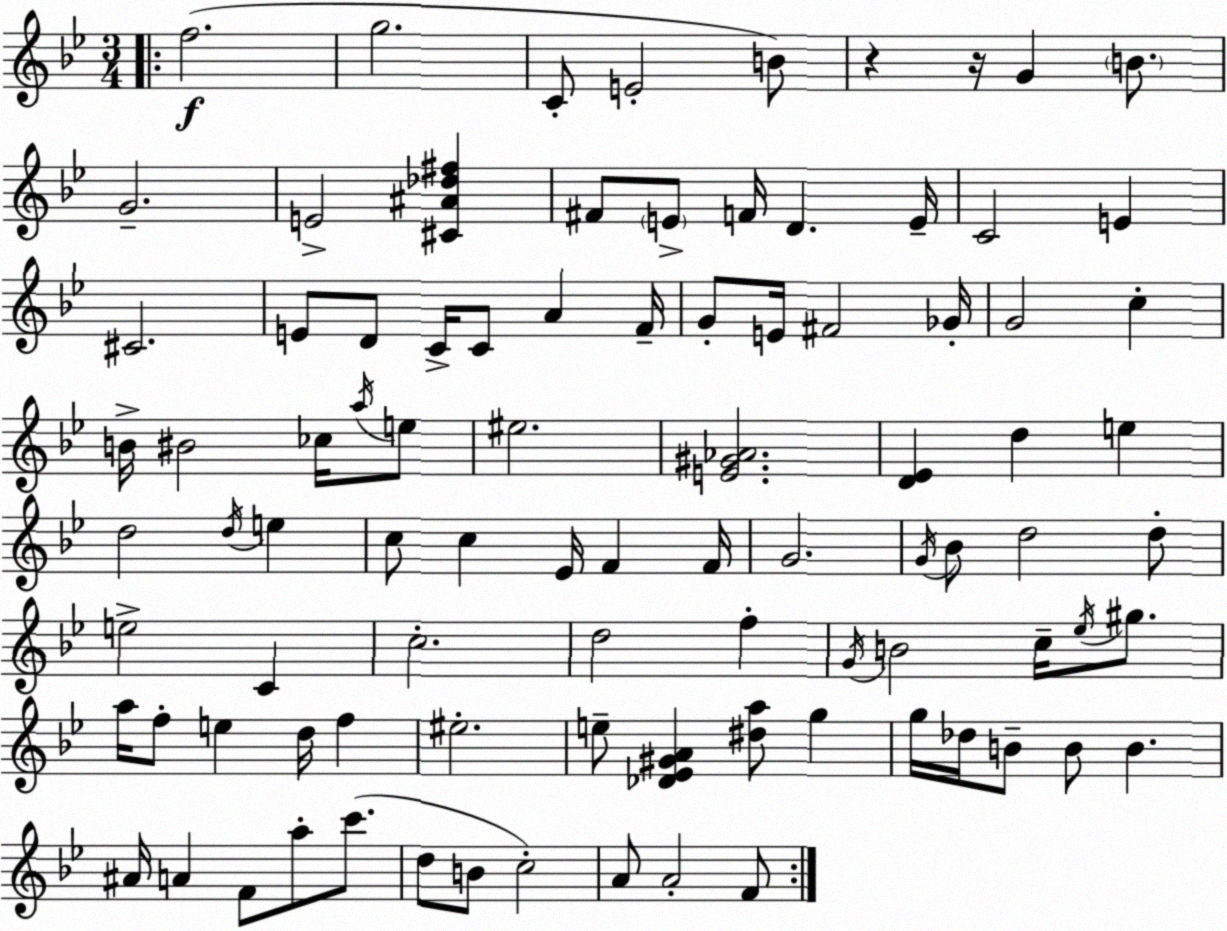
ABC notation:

X:1
T:
M:3/4
L:1/8
K:Bb
|: (!f!f6 | g6 | .C .=E4 =B) | z2 z/2 G2 =B3/2 |
!tenuto!G6 | !accent!=E4 [^C^A_d^f]2 | ^F !accent!=E =F/2 D3 !tenuto!=E/2 | C4 =E2 |
^C6 | =E D !accent!C/2 C A2 !tenuto!F/2 | .G =E/2 ^F4 ._G/2 | G4 .c2 |
!accent!=B/2 ^B4 _c/2 {/a/2} =e | ^e6 | [=E^G_A]6 | [DE]2 d2 =e2 |
d4 {/d/2} =e2 | c c2 E/2 F2 F/2 | G6 | {/G/2} B d4 .d |
!accent!=e4 C2 | .c6 | d4 .f2 | {/G/2} =B4 !tenuto!c/2 {/e/2} ^g3/2 |
a/2 .f =e2 d/2 f2 | .^e6 | !tenuto!=e [_D_E^GA]2 [^da] =g2 | g/2 _d/2 !tenuto!=B =B =B3 |
^A/2 =A2 F .=a (c'3/2 | d =B .c4) | A .A4 F :|